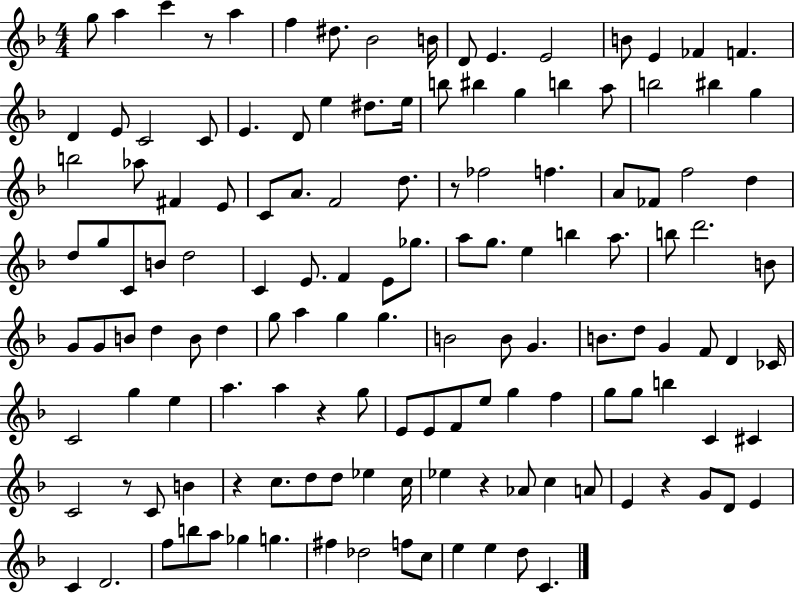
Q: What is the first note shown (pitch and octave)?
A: G5